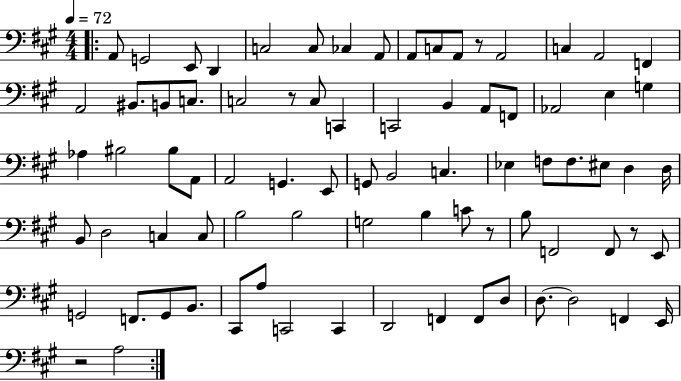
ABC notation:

X:1
T:
M:4/4
L:1/8
Q:1/4=72
K:A clef=bass
|: A,, =G,,4 E,, D,,2 | =C,4 =C, _C,2 A,, | A,, =C, A,, z A,,4 | =C,2 A,,4 =F,,2 |
A,,4 ^B,,3/2 =B,, =C,3/2 | =C,4 z =C, =C,,2 | =C,,4 B,,2 A,, =F,, | _A,,4 E,2 =G,2 |
_A,2 ^B,4 ^B, =A,, | A,,4 =G,,3 E,, | =G,, B,,4 =C,3 | _E,2 =F, =F,3/2 ^E, D,2 D,/2 |
B,, D,4 =C,2 =C, | B,4 B,4 | =G,4 B,2 =C z | B, =F,,4 =F,, z E,, |
=G,,4 =F,,3/2 =G,, B,,3/2 | C,, A, =C,,4 =C,,2 | D,,4 =F,,2 =F,, D, | D,3/2- D,4 =F,,2 E,,/2 |
z4 A,4 :|